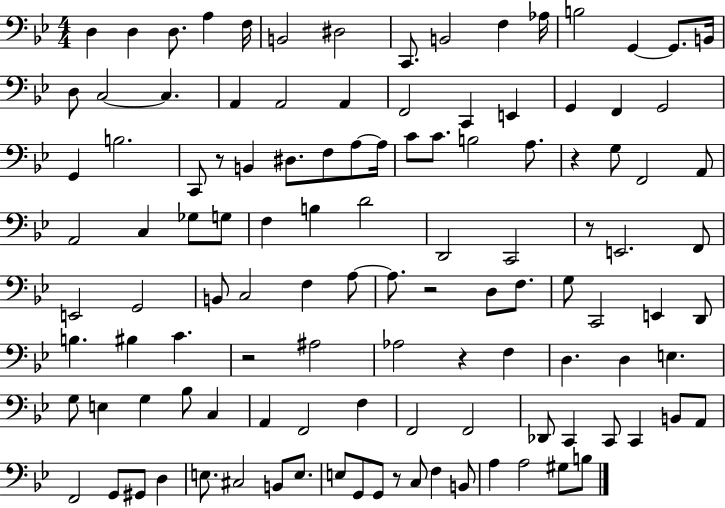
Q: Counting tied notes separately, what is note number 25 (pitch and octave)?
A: G2